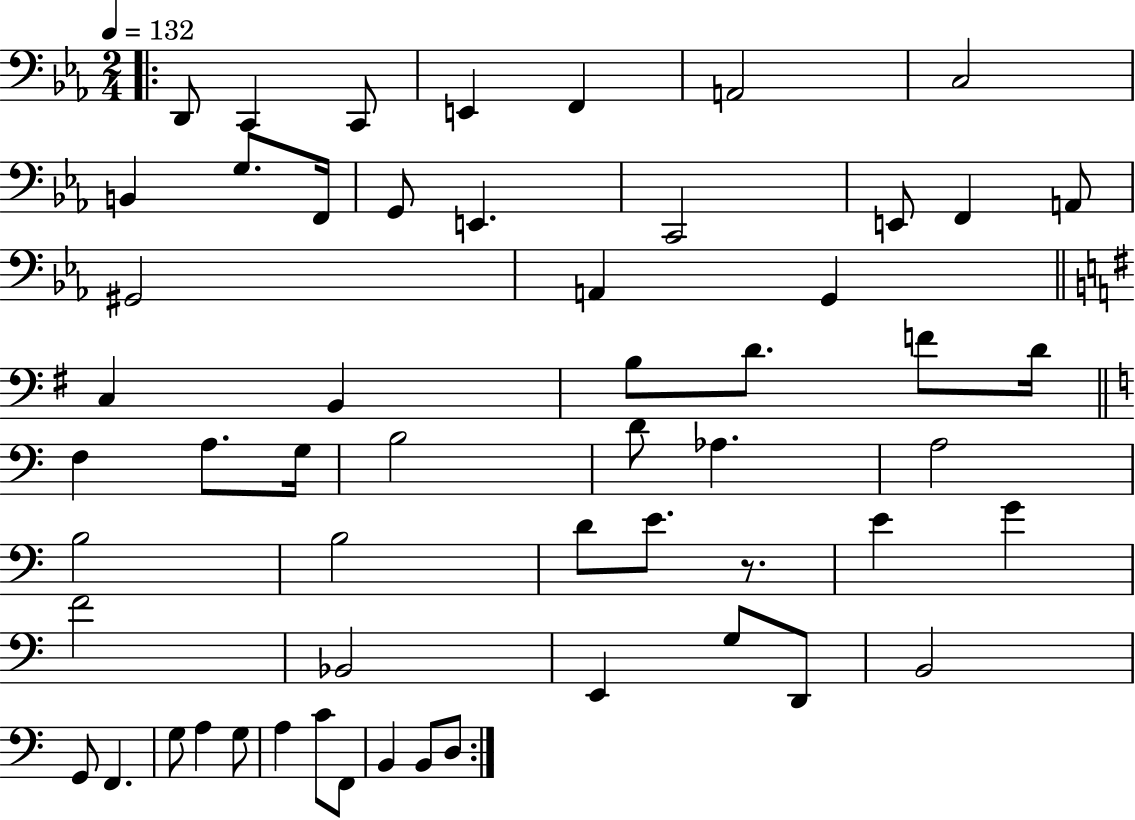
D2/e C2/q C2/e E2/q F2/q A2/h C3/h B2/q G3/e. F2/s G2/e E2/q. C2/h E2/e F2/q A2/e G#2/h A2/q G2/q C3/q B2/q B3/e D4/e. F4/e D4/s F3/q A3/e. G3/s B3/h D4/e Ab3/q. A3/h B3/h B3/h D4/e E4/e. R/e. E4/q G4/q F4/h Bb2/h E2/q G3/e D2/e B2/h G2/e F2/q. G3/e A3/q G3/e A3/q C4/e F2/e B2/q B2/e D3/e